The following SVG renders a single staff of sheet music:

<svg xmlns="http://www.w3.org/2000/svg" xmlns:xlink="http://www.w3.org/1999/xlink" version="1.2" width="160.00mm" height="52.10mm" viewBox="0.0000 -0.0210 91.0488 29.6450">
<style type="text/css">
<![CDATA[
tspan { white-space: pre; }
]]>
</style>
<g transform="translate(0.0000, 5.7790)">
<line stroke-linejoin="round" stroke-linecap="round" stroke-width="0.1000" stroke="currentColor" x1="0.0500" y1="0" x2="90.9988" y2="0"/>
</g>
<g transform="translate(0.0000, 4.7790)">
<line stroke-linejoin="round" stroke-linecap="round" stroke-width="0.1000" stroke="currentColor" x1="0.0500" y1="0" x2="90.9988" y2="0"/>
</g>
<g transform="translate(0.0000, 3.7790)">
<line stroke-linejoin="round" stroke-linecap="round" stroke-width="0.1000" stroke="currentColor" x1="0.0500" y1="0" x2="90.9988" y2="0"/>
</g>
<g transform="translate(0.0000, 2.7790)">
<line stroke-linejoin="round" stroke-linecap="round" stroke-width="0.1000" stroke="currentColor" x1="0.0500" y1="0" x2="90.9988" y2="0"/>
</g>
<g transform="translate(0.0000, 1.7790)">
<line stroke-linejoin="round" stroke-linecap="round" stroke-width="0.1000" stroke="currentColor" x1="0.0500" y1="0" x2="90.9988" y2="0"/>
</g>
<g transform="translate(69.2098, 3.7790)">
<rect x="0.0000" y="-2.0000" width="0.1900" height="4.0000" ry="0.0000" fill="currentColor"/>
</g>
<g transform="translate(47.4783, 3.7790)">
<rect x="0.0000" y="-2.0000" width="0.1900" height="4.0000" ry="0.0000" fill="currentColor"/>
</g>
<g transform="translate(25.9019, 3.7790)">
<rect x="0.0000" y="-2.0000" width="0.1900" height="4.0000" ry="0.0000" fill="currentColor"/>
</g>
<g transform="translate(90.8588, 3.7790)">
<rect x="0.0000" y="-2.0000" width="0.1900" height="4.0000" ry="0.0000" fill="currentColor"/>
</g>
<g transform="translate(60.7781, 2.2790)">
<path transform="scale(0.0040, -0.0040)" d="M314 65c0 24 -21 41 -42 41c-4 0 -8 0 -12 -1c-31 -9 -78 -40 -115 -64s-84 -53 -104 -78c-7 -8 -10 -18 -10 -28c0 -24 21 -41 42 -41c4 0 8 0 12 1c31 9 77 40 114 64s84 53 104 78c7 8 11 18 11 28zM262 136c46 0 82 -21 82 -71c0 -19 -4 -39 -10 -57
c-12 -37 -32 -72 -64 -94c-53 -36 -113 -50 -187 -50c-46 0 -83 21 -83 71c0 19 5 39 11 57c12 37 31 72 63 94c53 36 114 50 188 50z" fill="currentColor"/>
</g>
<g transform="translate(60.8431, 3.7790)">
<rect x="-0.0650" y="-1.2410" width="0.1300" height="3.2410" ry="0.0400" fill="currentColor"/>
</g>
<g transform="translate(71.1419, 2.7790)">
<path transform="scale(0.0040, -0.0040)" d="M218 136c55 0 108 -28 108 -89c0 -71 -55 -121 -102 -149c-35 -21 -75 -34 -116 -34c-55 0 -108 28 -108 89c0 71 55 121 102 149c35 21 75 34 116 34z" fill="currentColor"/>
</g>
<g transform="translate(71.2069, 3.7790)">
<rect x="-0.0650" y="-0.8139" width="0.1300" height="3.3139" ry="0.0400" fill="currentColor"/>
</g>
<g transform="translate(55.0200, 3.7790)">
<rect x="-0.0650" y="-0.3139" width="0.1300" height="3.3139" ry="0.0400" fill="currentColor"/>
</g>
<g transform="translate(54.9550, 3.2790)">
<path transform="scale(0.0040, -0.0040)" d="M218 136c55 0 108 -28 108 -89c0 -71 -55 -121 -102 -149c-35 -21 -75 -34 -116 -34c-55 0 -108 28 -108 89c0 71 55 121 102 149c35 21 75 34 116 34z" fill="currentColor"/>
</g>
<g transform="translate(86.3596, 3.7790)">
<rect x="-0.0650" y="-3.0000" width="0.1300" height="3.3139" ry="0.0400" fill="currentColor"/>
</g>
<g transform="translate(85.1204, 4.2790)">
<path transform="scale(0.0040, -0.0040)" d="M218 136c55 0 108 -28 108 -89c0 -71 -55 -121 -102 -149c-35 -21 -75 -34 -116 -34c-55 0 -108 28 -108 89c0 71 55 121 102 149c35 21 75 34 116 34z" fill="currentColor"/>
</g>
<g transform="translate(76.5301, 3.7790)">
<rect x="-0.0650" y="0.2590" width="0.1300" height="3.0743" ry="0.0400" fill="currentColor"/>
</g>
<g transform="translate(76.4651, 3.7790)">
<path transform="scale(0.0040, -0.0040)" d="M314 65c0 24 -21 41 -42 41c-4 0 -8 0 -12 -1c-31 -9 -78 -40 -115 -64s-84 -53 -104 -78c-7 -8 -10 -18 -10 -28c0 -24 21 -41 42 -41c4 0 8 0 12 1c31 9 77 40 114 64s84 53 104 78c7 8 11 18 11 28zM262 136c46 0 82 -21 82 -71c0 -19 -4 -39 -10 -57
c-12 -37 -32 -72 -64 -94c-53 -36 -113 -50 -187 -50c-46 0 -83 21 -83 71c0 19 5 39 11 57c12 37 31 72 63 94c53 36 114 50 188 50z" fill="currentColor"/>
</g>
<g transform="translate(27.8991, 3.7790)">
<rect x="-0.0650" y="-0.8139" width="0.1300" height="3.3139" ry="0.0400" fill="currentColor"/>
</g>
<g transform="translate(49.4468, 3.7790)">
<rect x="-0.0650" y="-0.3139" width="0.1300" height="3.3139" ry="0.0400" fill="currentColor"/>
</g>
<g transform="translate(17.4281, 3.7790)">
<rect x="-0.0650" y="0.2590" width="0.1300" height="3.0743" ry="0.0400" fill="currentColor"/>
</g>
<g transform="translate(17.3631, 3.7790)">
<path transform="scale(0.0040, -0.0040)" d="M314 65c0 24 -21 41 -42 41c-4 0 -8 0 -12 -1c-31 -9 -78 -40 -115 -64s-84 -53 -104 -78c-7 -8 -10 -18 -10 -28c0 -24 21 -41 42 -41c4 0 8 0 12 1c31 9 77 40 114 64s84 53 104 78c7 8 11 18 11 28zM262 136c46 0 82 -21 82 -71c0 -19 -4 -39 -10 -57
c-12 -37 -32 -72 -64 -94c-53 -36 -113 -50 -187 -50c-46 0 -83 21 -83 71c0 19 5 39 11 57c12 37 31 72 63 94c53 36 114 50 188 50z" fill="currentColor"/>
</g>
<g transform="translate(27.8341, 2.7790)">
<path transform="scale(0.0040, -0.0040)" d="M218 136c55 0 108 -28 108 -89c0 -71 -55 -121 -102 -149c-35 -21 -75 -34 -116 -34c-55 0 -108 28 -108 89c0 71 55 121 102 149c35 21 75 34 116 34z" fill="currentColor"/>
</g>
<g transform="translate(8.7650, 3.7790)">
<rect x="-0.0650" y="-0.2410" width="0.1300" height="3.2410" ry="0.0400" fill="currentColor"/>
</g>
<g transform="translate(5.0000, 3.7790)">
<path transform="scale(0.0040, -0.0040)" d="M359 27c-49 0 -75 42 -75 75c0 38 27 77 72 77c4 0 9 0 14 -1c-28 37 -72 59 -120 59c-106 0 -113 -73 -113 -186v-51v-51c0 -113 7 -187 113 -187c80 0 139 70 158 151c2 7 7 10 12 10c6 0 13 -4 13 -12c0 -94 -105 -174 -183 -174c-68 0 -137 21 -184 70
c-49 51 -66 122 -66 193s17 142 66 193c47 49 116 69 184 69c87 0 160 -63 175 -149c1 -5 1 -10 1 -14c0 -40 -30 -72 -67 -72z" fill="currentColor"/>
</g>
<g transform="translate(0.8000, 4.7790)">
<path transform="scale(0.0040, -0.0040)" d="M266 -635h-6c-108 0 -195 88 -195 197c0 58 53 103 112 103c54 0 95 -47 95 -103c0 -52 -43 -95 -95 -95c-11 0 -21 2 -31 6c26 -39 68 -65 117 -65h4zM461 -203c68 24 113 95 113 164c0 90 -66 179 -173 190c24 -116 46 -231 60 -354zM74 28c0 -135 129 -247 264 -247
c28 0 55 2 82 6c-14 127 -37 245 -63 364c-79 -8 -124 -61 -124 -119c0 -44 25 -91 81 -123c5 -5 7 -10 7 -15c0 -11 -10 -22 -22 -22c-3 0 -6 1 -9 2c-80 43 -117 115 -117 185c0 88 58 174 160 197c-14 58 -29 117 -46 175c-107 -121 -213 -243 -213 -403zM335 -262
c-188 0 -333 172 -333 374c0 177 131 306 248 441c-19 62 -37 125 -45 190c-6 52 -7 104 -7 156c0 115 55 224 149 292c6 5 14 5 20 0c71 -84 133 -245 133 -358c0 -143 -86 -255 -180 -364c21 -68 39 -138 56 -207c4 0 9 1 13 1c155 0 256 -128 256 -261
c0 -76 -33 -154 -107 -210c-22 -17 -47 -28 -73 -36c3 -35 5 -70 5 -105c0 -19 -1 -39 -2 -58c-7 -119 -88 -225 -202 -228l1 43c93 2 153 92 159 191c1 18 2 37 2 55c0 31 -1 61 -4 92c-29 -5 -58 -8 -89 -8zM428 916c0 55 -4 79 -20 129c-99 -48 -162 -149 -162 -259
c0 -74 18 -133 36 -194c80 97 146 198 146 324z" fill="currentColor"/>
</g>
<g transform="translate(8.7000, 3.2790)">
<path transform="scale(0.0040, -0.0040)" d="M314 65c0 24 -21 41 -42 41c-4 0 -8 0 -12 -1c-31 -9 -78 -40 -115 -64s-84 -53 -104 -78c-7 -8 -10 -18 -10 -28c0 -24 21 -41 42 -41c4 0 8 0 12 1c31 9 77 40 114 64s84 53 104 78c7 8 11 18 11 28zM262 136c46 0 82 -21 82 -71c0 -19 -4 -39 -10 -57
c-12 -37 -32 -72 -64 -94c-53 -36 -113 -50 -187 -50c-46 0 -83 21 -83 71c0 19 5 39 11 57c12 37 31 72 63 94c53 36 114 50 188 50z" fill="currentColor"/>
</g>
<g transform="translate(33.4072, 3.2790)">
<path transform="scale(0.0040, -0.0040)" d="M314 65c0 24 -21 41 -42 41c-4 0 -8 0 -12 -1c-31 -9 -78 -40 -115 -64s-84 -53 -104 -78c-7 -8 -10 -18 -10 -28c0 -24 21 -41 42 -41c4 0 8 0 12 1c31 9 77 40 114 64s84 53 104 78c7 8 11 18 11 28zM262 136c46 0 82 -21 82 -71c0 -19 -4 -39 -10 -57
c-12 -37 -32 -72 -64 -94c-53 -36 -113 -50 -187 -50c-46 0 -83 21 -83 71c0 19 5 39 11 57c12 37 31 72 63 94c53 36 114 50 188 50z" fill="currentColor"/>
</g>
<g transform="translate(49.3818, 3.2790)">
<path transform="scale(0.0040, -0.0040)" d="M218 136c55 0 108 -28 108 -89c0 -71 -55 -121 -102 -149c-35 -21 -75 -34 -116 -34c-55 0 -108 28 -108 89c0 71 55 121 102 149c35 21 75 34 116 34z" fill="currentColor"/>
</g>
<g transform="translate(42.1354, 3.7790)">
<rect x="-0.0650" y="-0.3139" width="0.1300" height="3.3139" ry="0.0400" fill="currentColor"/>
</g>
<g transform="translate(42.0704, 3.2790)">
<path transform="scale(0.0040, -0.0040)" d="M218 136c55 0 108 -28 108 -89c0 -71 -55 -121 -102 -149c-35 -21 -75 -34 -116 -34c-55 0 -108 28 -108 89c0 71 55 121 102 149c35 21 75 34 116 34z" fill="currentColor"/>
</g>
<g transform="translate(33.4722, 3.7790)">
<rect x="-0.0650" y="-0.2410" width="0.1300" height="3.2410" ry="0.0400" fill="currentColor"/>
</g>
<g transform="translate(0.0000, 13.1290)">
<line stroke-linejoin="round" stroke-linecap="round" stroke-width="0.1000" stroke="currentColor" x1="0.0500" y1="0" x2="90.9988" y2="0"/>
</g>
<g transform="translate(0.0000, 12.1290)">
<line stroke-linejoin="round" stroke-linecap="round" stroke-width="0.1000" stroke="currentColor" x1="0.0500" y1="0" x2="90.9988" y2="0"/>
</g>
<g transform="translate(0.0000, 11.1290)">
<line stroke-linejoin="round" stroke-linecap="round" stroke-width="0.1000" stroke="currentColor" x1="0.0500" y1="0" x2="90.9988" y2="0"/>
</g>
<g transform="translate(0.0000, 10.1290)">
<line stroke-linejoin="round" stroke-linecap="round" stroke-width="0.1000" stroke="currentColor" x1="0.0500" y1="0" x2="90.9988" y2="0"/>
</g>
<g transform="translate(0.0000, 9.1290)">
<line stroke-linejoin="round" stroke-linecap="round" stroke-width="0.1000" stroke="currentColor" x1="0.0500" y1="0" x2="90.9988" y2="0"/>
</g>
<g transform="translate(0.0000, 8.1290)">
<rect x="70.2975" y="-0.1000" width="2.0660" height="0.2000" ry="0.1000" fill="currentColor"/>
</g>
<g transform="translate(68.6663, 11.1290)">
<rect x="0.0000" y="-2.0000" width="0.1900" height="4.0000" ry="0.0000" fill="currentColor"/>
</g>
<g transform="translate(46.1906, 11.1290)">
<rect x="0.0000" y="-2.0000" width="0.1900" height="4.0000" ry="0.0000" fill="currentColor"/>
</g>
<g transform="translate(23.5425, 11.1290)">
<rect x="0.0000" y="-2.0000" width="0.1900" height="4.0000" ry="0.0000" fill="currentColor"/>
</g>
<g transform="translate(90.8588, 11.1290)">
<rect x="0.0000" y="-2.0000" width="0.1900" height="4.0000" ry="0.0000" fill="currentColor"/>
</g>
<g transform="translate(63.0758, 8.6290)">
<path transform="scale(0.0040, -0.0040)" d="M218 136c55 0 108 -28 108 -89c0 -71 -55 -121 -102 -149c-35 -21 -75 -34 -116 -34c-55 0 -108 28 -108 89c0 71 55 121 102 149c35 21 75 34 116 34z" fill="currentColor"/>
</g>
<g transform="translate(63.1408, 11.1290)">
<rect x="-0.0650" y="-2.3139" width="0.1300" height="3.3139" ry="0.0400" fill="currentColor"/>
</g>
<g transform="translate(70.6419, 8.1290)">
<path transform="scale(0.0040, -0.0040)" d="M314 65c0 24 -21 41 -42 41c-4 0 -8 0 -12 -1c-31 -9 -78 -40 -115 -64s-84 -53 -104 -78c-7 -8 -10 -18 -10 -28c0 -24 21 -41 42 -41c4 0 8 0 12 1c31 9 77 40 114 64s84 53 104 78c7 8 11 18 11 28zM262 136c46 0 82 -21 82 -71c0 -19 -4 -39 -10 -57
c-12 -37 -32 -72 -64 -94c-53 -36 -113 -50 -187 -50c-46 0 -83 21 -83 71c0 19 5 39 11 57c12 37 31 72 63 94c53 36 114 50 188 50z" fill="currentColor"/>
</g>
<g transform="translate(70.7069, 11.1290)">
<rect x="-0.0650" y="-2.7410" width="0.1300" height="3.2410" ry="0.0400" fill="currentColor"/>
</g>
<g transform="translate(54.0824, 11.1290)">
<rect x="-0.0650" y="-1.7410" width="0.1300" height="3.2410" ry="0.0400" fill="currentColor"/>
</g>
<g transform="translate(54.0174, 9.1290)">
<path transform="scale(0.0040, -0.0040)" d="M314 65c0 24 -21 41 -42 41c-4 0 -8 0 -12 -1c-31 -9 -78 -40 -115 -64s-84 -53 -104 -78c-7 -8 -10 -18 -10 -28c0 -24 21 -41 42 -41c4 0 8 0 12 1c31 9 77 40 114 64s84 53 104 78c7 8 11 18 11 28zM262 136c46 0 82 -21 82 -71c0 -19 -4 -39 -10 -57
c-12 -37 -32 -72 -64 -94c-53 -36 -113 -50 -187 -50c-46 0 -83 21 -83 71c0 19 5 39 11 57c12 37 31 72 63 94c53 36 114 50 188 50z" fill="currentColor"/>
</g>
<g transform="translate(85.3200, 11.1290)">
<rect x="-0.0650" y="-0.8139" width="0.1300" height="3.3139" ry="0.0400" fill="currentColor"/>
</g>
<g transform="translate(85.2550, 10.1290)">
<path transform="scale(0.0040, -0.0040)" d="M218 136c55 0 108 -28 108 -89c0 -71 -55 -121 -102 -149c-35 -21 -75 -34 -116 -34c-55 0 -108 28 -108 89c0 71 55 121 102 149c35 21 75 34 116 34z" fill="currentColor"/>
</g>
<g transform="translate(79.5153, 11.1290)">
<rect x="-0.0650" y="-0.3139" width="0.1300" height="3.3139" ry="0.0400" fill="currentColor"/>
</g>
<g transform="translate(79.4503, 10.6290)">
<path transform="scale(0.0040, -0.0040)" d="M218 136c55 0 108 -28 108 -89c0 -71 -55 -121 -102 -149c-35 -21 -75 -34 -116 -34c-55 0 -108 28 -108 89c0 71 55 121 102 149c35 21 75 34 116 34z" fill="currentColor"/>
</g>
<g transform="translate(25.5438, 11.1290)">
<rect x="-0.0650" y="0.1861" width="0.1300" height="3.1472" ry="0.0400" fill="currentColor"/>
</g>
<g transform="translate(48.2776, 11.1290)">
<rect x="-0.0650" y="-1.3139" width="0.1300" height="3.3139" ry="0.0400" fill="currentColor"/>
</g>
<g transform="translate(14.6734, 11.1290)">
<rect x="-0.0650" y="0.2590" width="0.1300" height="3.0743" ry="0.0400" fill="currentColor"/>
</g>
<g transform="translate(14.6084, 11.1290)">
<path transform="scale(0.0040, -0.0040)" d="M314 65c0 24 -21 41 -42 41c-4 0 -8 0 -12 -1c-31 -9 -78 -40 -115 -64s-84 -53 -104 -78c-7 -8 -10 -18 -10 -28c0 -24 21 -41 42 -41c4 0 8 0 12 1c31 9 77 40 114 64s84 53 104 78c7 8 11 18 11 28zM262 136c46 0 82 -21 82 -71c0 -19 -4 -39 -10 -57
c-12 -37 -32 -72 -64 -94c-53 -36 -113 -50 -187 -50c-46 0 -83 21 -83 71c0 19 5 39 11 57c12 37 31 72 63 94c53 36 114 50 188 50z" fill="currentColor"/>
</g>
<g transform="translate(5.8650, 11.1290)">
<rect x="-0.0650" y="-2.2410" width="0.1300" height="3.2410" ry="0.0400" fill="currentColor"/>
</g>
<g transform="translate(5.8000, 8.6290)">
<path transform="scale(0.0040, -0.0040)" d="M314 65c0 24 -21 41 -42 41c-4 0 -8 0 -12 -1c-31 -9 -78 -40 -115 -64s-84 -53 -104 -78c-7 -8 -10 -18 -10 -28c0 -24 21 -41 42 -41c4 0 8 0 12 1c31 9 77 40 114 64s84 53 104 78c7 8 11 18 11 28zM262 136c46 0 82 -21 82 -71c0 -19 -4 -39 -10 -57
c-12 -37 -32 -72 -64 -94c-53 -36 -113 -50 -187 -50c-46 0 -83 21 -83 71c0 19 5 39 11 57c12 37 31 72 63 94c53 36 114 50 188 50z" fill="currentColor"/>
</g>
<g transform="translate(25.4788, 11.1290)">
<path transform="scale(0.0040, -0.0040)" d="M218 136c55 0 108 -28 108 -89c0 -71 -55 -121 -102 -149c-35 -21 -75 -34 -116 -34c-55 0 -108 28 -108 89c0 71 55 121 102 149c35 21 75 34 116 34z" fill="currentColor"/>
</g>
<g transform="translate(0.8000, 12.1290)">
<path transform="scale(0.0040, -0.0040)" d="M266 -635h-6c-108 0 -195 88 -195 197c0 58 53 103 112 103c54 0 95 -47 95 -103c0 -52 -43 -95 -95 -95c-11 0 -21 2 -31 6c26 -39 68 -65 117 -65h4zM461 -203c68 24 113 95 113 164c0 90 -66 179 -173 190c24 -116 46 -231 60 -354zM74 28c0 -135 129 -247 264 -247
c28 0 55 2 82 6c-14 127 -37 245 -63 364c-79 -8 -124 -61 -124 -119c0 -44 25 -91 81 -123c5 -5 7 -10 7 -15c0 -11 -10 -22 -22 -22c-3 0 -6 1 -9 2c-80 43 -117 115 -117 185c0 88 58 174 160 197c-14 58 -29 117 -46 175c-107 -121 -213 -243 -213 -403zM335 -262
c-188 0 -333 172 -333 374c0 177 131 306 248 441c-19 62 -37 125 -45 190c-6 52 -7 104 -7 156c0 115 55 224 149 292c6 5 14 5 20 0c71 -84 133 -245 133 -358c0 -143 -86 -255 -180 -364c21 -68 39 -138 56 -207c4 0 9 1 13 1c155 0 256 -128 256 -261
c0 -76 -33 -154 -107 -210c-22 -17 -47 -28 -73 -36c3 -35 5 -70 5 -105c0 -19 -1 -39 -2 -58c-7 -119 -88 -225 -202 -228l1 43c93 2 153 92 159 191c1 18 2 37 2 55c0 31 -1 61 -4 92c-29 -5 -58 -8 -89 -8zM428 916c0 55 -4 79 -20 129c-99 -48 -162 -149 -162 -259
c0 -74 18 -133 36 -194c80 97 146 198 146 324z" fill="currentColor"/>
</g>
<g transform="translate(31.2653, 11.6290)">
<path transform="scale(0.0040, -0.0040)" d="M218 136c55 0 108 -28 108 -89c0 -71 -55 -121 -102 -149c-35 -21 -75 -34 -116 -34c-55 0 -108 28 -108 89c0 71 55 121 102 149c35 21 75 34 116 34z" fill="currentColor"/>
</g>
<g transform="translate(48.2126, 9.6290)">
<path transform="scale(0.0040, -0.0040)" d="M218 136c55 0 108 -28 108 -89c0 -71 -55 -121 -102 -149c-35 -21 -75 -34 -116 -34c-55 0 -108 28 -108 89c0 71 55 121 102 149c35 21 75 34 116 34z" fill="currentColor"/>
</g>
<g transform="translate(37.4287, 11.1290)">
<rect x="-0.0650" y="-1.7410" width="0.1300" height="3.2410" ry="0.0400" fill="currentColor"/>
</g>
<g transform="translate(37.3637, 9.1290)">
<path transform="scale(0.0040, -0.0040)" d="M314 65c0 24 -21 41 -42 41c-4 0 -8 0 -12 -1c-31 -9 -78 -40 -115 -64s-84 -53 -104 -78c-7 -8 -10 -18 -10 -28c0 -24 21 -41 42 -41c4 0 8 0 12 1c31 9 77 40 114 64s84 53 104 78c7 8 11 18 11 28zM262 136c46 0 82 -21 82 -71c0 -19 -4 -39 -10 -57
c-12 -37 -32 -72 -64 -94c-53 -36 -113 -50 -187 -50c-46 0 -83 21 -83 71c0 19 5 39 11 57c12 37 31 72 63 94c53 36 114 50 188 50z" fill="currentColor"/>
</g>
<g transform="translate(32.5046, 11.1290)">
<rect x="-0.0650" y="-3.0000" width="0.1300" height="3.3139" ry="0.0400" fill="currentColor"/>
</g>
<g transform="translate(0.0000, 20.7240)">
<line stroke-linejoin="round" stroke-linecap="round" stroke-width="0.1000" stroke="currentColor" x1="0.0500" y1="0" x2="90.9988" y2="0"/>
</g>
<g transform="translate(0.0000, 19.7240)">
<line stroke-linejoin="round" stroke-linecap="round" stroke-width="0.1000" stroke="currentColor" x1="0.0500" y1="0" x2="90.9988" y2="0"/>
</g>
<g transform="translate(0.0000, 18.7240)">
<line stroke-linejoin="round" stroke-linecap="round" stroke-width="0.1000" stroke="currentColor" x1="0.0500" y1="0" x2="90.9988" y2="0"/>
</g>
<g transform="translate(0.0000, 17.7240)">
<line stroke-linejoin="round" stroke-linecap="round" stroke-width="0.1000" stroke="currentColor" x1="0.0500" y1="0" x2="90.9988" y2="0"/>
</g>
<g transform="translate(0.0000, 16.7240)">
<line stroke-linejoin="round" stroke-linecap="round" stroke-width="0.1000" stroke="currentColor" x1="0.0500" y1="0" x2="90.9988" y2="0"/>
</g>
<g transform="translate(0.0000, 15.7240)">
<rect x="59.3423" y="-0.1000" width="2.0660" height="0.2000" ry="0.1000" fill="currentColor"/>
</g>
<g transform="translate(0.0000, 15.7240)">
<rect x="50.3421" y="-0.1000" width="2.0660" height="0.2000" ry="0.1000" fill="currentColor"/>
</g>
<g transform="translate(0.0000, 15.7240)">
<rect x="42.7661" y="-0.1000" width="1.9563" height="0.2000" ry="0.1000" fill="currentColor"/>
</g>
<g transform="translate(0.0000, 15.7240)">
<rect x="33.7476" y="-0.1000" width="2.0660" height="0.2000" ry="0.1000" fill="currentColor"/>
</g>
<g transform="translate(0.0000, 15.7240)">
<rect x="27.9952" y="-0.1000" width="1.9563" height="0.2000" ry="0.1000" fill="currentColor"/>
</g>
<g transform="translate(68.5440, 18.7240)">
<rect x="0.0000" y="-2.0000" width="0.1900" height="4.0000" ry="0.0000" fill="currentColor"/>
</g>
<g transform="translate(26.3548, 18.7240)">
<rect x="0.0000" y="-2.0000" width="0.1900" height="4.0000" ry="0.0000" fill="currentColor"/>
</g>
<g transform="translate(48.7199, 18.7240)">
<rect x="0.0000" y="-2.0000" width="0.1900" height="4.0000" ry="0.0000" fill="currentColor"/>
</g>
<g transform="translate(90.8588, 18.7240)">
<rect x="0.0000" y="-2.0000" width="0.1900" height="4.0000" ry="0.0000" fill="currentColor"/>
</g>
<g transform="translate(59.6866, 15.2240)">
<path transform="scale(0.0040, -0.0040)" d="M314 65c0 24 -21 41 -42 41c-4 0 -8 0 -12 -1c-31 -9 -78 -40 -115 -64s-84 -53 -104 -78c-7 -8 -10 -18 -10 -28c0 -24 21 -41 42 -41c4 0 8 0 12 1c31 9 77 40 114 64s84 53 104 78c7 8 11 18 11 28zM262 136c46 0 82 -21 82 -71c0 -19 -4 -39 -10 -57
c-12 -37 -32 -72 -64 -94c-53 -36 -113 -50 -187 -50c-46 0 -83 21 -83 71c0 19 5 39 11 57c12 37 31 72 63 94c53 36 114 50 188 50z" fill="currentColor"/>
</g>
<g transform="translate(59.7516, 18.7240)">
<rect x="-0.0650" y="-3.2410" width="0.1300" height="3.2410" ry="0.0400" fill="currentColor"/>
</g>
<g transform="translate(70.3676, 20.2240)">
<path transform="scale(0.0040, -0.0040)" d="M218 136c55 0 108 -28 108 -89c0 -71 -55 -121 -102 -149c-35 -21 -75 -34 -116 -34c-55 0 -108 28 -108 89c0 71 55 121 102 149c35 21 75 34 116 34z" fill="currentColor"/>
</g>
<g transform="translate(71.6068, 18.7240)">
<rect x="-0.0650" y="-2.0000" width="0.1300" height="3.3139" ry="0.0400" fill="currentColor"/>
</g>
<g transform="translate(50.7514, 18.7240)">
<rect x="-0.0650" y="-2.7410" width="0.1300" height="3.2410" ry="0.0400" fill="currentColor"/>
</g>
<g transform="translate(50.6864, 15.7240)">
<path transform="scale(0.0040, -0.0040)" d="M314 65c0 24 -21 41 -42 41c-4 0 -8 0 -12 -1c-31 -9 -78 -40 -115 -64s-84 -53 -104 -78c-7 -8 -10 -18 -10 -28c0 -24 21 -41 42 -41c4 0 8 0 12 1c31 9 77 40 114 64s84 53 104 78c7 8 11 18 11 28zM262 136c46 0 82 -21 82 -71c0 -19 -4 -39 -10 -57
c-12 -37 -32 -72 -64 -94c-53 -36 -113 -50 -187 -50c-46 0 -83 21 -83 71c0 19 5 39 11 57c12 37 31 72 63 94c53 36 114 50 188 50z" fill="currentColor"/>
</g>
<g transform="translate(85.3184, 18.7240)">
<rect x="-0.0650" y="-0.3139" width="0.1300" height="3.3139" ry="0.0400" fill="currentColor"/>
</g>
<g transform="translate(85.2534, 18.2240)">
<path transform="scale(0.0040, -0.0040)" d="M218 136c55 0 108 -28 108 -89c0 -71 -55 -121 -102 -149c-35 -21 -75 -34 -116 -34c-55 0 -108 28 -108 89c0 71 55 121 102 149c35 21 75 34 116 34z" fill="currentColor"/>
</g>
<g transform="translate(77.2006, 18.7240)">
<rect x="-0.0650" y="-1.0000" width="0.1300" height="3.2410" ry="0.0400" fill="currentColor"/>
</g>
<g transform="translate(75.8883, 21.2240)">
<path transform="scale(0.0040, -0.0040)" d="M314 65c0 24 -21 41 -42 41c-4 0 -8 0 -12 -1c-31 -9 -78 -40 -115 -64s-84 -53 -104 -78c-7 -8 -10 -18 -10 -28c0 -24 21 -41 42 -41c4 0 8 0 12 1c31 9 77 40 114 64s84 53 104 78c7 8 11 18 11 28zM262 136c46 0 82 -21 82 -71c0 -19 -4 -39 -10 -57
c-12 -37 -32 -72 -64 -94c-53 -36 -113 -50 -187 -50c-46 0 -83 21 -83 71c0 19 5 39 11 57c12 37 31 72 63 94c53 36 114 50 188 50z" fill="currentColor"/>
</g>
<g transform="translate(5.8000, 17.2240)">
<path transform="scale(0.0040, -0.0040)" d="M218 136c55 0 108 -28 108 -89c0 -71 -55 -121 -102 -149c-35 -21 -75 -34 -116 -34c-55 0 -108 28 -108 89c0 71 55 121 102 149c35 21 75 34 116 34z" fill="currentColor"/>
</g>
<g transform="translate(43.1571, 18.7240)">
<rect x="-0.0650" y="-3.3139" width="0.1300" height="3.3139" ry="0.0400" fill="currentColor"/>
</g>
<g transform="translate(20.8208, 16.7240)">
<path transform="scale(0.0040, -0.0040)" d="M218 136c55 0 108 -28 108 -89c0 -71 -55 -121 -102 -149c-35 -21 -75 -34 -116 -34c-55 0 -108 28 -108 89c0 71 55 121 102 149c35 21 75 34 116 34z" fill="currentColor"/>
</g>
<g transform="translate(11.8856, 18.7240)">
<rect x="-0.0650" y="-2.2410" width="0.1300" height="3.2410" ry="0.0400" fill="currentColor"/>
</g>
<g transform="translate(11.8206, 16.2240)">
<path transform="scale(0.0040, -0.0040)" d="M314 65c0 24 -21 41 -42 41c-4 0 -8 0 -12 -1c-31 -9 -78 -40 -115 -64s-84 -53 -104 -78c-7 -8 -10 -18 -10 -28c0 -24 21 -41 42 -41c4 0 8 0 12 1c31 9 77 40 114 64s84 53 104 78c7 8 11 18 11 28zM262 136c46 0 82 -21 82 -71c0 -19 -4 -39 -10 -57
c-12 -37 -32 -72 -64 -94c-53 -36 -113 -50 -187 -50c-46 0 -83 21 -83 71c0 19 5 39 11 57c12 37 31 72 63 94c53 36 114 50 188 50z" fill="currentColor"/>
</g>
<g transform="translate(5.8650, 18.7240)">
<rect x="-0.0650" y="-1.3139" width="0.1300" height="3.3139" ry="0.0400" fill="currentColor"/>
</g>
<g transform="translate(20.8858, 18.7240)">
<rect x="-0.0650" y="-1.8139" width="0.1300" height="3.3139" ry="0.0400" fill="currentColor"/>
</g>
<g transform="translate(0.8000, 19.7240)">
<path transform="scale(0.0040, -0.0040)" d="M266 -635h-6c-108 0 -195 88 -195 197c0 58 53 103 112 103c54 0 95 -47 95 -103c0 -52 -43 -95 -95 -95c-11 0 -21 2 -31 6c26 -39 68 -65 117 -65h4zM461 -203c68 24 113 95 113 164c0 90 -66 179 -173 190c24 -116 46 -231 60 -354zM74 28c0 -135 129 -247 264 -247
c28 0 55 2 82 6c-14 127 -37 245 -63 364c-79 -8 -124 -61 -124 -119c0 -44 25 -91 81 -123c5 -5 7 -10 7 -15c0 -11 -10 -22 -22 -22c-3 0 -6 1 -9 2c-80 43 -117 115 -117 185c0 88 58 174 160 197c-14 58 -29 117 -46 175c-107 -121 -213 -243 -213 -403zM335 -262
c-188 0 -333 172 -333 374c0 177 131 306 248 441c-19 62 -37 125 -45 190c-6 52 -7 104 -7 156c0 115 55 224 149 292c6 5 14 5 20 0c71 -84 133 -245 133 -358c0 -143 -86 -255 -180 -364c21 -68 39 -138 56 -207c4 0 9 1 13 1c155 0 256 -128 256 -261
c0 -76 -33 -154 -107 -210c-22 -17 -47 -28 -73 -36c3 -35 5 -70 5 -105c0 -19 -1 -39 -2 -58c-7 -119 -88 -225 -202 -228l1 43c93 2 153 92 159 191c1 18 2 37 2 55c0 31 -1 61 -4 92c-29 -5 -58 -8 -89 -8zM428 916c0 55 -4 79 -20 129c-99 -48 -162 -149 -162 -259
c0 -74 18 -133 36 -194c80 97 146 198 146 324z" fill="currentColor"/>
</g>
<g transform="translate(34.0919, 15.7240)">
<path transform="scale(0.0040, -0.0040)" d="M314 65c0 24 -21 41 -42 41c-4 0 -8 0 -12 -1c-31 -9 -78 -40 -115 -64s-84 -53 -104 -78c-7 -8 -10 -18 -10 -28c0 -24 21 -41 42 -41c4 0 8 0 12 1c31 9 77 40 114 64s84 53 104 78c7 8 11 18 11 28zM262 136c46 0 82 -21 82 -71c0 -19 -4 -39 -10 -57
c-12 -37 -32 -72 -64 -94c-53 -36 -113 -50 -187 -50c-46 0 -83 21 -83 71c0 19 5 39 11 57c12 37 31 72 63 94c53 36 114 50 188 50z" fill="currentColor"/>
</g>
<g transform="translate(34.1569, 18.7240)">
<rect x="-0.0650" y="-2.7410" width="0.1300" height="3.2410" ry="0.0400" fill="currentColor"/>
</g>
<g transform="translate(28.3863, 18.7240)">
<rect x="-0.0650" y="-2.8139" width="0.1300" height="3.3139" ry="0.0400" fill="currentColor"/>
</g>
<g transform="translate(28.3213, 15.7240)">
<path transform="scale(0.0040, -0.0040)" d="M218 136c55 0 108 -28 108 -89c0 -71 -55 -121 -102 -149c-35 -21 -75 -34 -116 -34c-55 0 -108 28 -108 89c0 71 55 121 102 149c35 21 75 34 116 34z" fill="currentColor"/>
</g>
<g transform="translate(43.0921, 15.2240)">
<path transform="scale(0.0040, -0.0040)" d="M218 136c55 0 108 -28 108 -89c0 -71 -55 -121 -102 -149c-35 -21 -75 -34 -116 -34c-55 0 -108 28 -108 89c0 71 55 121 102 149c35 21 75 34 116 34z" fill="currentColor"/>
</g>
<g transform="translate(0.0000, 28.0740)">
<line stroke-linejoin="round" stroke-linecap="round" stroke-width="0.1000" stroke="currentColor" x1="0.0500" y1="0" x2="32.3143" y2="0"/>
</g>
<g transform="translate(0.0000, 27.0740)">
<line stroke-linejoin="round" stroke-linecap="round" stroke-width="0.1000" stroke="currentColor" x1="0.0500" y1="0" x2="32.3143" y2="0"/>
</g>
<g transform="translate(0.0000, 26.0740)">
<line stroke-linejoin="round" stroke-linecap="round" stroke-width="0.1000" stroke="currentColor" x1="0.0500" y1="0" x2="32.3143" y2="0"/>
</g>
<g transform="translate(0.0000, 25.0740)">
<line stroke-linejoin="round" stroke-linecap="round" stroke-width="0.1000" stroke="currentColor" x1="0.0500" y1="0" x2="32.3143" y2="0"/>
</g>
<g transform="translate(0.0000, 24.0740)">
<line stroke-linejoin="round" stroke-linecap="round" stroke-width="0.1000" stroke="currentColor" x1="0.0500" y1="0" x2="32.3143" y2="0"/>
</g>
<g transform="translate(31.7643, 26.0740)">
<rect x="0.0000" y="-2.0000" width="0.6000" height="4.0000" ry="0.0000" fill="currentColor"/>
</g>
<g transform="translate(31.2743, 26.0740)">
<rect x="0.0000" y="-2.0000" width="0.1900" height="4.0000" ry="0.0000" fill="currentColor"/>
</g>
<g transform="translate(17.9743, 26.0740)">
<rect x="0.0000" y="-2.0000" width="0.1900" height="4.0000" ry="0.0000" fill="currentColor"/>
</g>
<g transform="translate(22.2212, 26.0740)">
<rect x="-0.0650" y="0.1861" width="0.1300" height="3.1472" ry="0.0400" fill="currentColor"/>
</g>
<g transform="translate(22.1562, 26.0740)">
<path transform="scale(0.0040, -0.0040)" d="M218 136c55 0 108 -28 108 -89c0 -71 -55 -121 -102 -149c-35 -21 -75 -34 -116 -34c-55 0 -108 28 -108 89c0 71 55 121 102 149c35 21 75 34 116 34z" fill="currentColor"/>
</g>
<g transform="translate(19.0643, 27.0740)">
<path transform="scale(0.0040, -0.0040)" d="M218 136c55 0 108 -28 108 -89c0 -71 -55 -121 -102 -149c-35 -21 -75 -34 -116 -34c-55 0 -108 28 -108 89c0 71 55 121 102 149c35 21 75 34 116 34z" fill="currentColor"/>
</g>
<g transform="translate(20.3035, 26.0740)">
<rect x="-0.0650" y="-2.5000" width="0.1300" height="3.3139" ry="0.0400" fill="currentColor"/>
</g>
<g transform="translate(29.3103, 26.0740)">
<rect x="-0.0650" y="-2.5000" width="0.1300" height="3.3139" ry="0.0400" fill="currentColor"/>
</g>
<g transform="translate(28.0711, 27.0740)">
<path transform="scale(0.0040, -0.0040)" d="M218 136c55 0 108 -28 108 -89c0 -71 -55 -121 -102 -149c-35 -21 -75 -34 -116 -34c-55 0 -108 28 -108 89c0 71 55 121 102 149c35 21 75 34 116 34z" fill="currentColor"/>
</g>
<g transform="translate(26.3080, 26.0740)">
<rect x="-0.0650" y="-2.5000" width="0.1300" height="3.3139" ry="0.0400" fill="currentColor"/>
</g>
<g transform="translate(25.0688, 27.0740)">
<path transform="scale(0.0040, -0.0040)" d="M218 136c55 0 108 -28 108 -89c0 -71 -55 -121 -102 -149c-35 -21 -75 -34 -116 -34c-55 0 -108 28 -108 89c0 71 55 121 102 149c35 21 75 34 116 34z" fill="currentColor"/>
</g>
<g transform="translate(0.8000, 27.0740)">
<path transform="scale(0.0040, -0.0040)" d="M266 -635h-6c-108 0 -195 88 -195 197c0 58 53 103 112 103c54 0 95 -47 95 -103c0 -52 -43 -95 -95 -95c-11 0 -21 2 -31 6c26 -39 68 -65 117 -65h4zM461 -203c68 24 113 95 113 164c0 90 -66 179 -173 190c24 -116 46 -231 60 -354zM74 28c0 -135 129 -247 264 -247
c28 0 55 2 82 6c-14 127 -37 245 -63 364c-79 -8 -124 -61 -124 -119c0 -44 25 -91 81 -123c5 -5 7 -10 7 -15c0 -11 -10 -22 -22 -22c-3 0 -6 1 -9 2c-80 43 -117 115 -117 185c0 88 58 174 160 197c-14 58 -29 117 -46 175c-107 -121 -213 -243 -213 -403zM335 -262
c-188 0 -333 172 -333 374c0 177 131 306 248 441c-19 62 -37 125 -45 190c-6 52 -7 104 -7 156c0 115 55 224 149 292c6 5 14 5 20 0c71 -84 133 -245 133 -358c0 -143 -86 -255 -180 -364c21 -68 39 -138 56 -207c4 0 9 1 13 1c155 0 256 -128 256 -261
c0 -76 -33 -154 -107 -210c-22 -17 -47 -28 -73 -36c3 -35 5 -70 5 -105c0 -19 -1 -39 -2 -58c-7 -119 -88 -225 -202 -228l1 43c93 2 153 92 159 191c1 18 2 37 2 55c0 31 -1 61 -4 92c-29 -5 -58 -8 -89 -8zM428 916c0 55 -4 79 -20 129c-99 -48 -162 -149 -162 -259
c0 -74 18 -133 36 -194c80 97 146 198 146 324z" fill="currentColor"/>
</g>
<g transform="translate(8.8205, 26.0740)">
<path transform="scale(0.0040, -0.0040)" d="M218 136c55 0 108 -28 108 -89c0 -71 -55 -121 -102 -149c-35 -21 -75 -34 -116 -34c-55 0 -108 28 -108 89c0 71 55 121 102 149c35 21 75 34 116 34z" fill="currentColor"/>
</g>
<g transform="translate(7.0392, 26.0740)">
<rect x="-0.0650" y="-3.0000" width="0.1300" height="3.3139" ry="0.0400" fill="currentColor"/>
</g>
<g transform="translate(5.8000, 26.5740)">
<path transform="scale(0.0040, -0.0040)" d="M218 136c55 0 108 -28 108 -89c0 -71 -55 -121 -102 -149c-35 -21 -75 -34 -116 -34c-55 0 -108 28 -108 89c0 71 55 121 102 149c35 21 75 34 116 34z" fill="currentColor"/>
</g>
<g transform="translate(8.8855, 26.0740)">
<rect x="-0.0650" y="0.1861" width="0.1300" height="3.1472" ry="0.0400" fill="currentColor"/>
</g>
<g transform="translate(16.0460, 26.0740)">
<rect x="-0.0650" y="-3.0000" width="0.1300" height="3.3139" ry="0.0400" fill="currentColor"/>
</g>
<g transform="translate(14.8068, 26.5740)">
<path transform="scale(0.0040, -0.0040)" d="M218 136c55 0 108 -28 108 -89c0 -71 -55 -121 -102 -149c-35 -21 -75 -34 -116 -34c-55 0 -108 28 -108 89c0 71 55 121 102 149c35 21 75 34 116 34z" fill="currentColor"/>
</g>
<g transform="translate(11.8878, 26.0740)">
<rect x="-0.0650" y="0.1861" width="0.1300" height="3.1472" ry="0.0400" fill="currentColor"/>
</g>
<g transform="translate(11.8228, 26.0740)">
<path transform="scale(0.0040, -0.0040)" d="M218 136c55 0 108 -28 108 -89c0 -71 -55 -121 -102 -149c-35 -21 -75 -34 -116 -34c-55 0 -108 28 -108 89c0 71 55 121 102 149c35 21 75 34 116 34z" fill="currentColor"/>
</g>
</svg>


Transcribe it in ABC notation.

X:1
T:
M:C
L:1/8
K:C
c4 B4 | d2 c4 c2 | c2 c2 e4 | d2 B4 A2 |
g4 B4 | B2 A2 f4 | e2 f4 g2 | a4 c2 d2 |
e2 g4 f2 | a2 a4 b2 | a4 b4 | F2 D4 c2 |
A2 B2 B2 A2 | G2 B2 G2 G2 |]